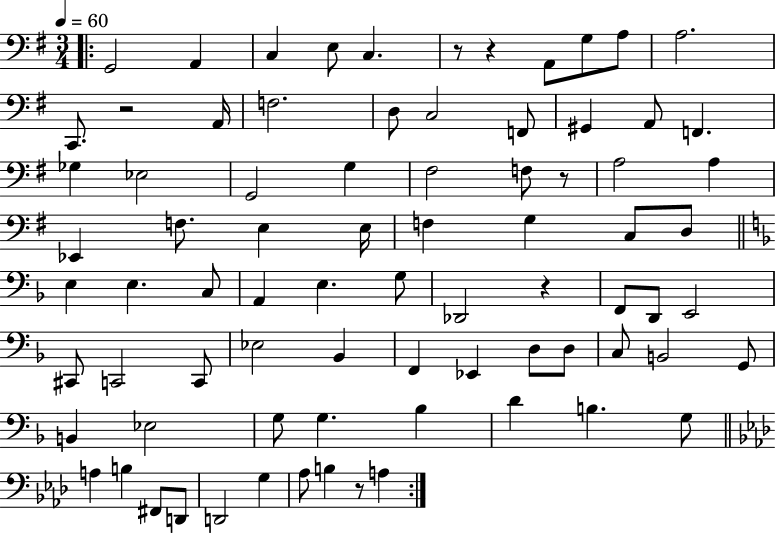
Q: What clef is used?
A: bass